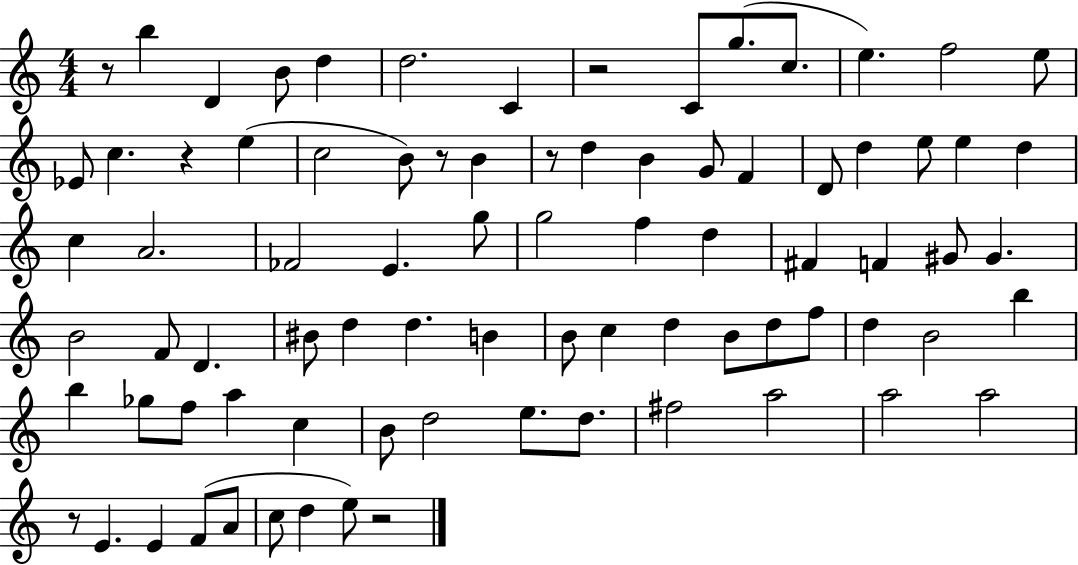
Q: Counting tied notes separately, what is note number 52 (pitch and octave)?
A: F5